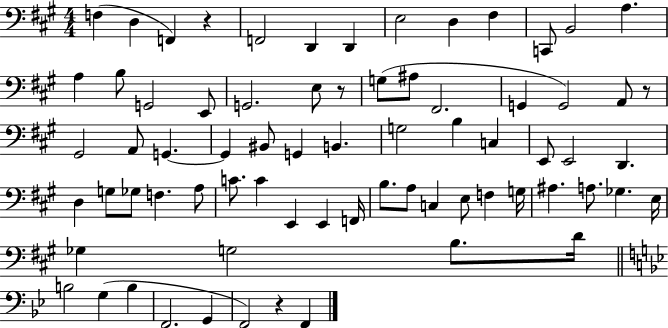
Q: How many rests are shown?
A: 4